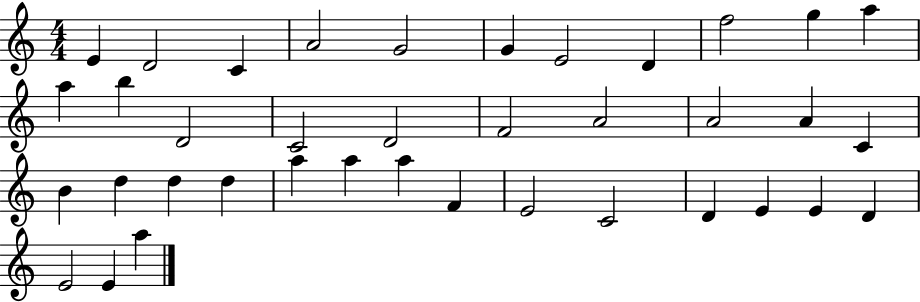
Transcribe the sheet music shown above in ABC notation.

X:1
T:
M:4/4
L:1/8
K:C
E2 D4 C2 | A4 G4 | G2 E4 D2 | f4 g2 a2 |
a2 b2 D4 | C4 D4 | F4 A4 | A4 A2 C2 |
B2 d2 d2 d2 | a2 a2 a2 F2 | E4 C4 | D2 E2 E2 D2 |
E4 E2 a2 |]